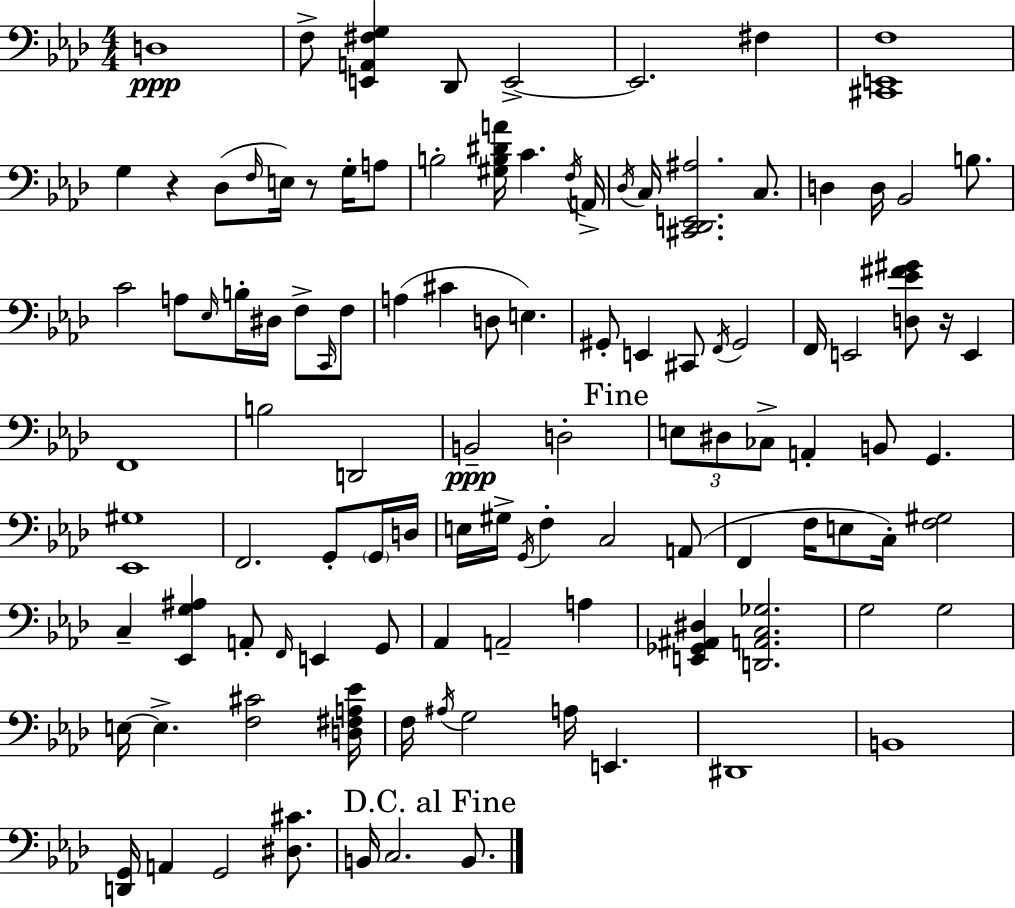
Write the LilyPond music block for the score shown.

{
  \clef bass
  \numericTimeSignature
  \time 4/4
  \key aes \major
  d1\ppp | f8-> <e, a, fis g>4 des,8 e,2->~ | e,2. fis4 | <cis, e, f>1 | \break g4 r4 des8( \grace { f16 } e16) r8 g16-. a8 | b2-. <gis b dis' a'>16 c'4. \acciaccatura { f16 } a,16-> | \acciaccatura { des16 } c16 <cis, des, e, ais>2. c8. | d4 d16 bes,2 b8. | \break c'2 a8 \grace { ees16 } b16-. dis16 f8-> \grace { c,16 } f8 | a4( cis'4 d8 e4.) | gis,8-. e,4 cis,8 \acciaccatura { f,16 } gis,2 | f,16 e,2 <d ees' fis' gis'>8 r16 e,4 | \break f,1 | b2 d,2 | b,2--\ppp d2-. | \once \override Score.RehearsalMark.break-visibility = #begin-of-line-invisible \once \override Score.RehearsalMark.self-alignment-X = #RIGHT \mark "Fine" \tuplet 3/2 { e8 dis8 ces8-> } a,4-. b,8 g,4. | \break <ees, gis>1 | f,2. g,8-. \parenthesize g,16 d16 | e16 gis16-> \acciaccatura { g,16 } f4-. c2 a,8( | f,4 f16 e8 c16-.) <f gis>2 | \break c4-- <ees, g ais>4 a,8-. \grace { f,16 } e,4 g,8 | aes,4 a,2-- a4 | <e, ges, ais, dis>4 <d, a, c ges>2. | g2 g2 | \break e16~ e4.-> <f cis'>2 <d fis a ees'>16 | f16 \acciaccatura { ais16 } g2 a16 e,4. | dis,1 | b,1 | \break <d, g,>16 a,4 g,2 <dis cis'>8. | b,16 c2. b,8. | \once \override Score.RehearsalMark.break-visibility = #begin-of-line-invisible \once \override Score.RehearsalMark.self-alignment-X = #RIGHT \mark "D.C. al Fine" \bar "|."
}